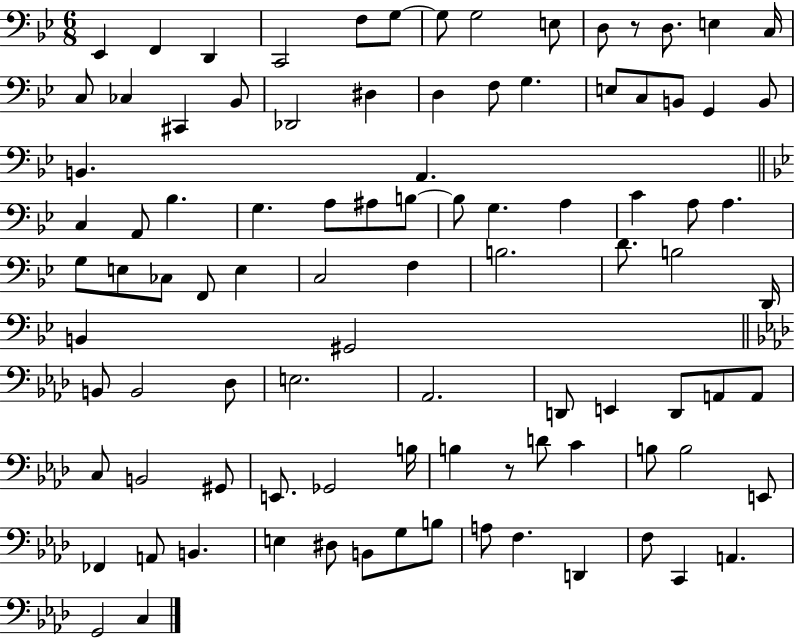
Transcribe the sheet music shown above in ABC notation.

X:1
T:
M:6/8
L:1/8
K:Bb clef=bass
E,,2 F,,2 D,,2 | C,,4 F, G,- | G, G,4 =E, | D, z D,3/2 =E,2 C,/2 |
C, _C,2 ^C,,2 B,, | _D,,4 ^D,2 | D,2 F, G,3 | =E, C, =B,, G,,2 =B,, |
=B,,3 A,,3 ||
K:Gm clef=bass
C,2 A,, B,3 | G,3 A, ^A, =B,- | =B, G,3 A,2 | C2 A, A,3 |
G, =E, _C, F,, =E,2 | C,4 F,2 | =B,6 | D3/2 =B,4 D,,/2 |
=B,,2 ^G,,4 ||
K:Ab clef=bass
=B,, =B,,4 D, | =E,6 | A,,6 | =D,, =E,,2 =D,, =A,, =A,, |
C, =B,,4 ^G,, | =E,,3/2 _G,,4 =B,/2 | =B,2 z =D C2 | =B, =B,4 =E,, |
_F,,2 =A,, =B,,3 | =E,2 ^D, =B,, G, =B, | =A, F,3 =D,,2 | F, C,,2 =A,,3 |
G,,4 C,2 |]